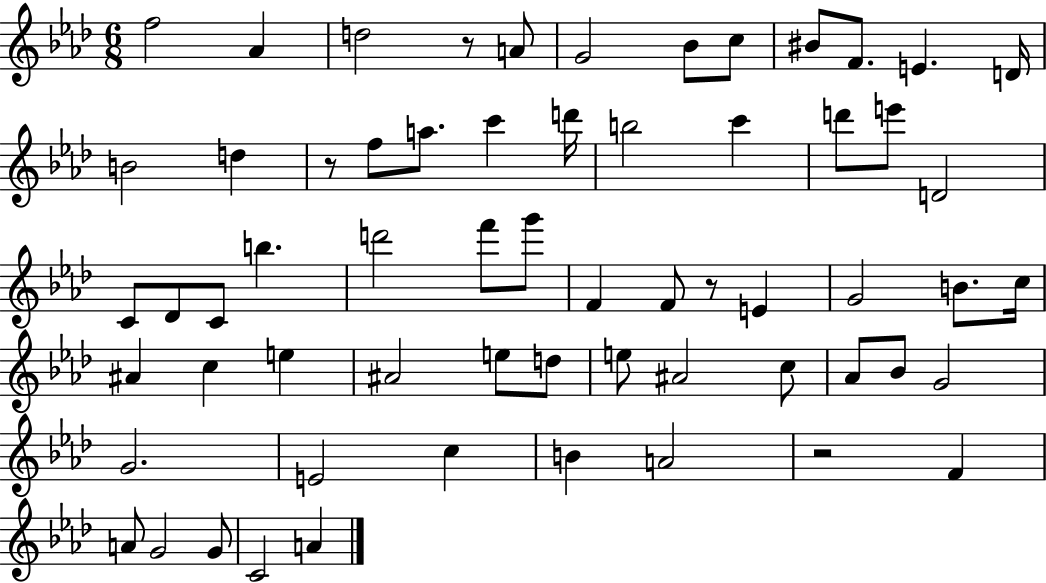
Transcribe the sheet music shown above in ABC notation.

X:1
T:
M:6/8
L:1/8
K:Ab
f4 A2 | =d4 z =A | G4 B c | ^B F3/2 =E3 =D/2 |
=B4 =d2 | z f =a3/2 c'2 =d'/2 | =b4 c'2 | =d' =e' =D4 |
C D C =b3 | =d'4 f' g' | F2 F z =E2 | G4 =B3/2 c/2 |
^A2 c2 =e2 | ^A4 =e =d | =e ^A4 c | A B G4 |
G6 | =E4 c2 | =B2 =A4 | z4 F2 |
=A G4 G | C4 =A2 |]